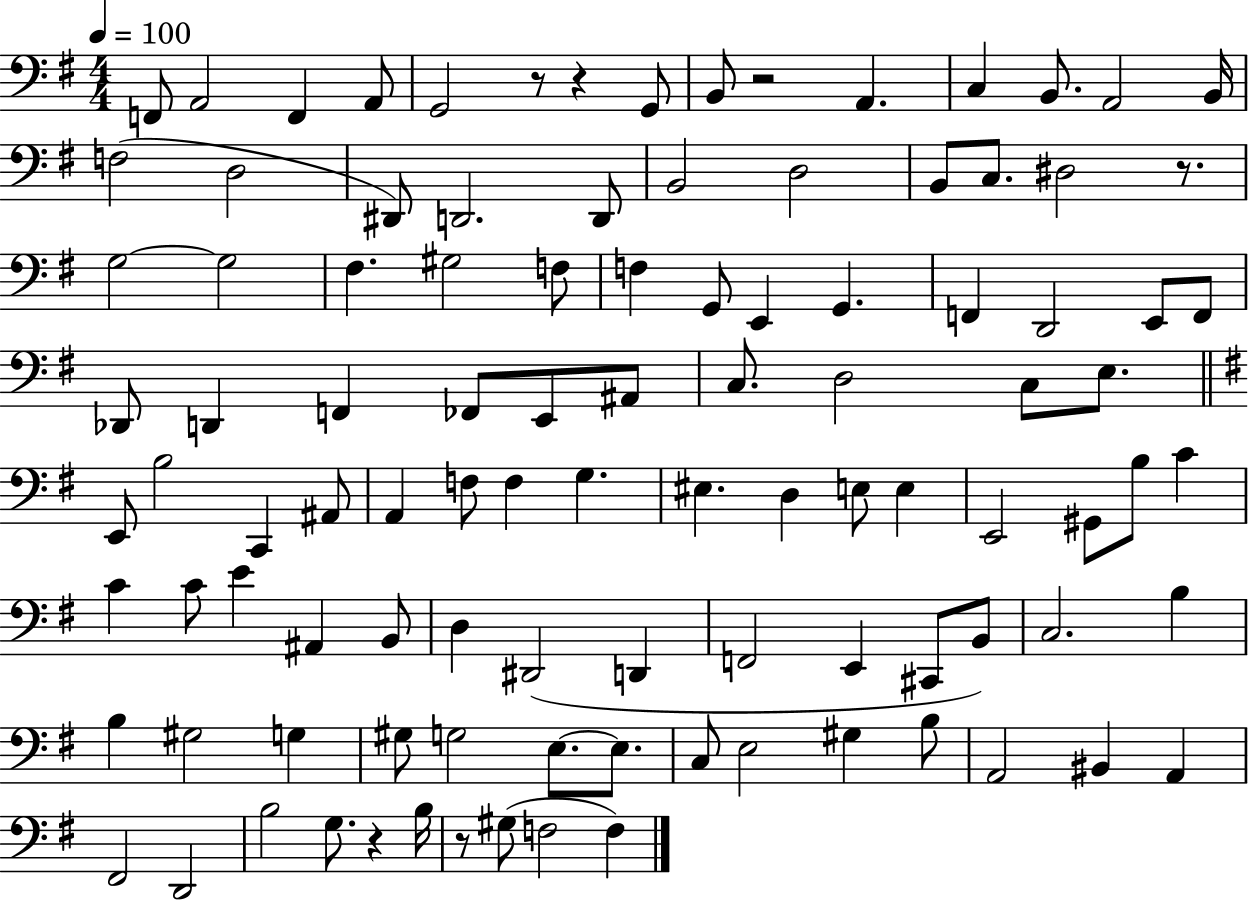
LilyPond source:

{
  \clef bass
  \numericTimeSignature
  \time 4/4
  \key g \major
  \tempo 4 = 100
  f,8 a,2 f,4 a,8 | g,2 r8 r4 g,8 | b,8 r2 a,4. | c4 b,8. a,2 b,16 | \break f2( d2 | dis,8) d,2. d,8 | b,2 d2 | b,8 c8. dis2 r8. | \break g2~ g2 | fis4. gis2 f8 | f4 g,8 e,4 g,4. | f,4 d,2 e,8 f,8 | \break des,8 d,4 f,4 fes,8 e,8 ais,8 | c8. d2 c8 e8. | \bar "||" \break \key e \minor e,8 b2 c,4 ais,8 | a,4 f8 f4 g4. | eis4. d4 e8 e4 | e,2 gis,8 b8 c'4 | \break c'4 c'8 e'4 ais,4 b,8 | d4 dis,2( d,4 | f,2 e,4 cis,8 b,8) | c2. b4 | \break b4 gis2 g4 | gis8 g2 e8.~ e8. | c8 e2 gis4 b8 | a,2 bis,4 a,4 | \break fis,2 d,2 | b2 g8. r4 b16 | r8 gis8( f2 f4) | \bar "|."
}